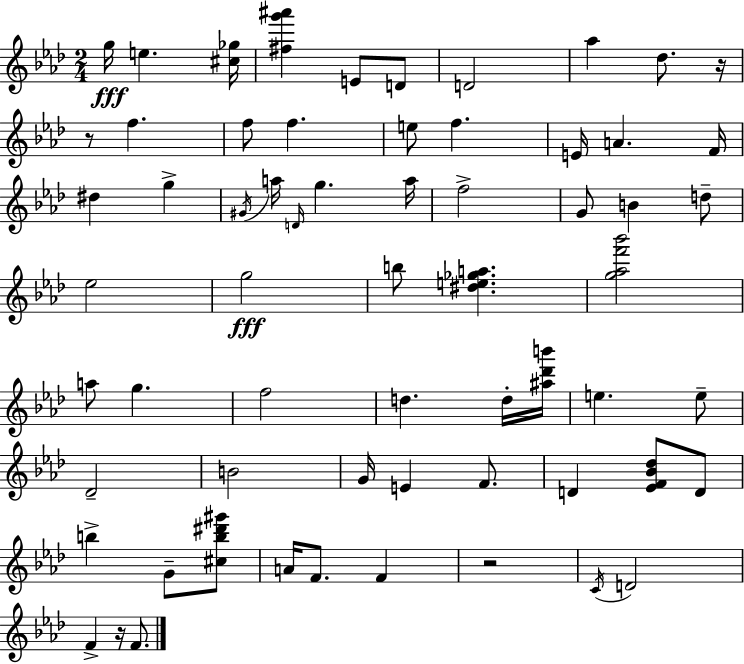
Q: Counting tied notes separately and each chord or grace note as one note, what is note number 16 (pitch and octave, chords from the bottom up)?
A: A4